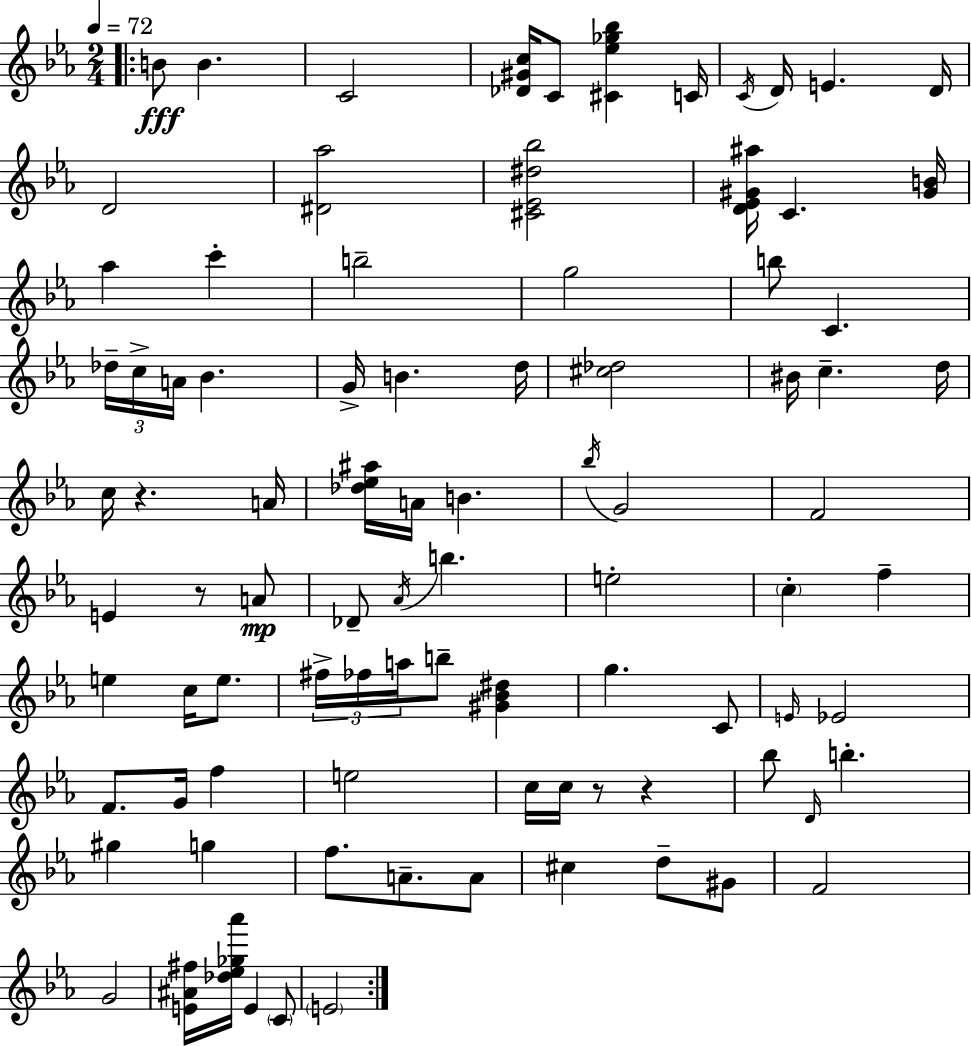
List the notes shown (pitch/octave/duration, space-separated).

B4/e B4/q. C4/h [Db4,G#4,C5]/s C4/e [C#4,Eb5,Gb5,Bb5]/q C4/s {C4/s} D4/s E4/q. D4/s D4/h [D#4,Ab5]/h [C#4,Eb4,D#5,Bb5]/h [D4,Eb4,G#4,A#5]/s C4/q. [G#4,B4]/s Ab5/q C6/q B5/h G5/h B5/e C4/q. 3(Db5/s C5/s A4/s) Bb4/q. G4/s B4/q. D5/s [C#5,Db5]/h B#4/s C5/q. D5/s C5/s R/q. A4/s [Db5,Eb5,A#5]/s A4/s B4/q. {Bb5/s} G4/h F4/h E4/q R/e A4/e Db4/e {Ab4/s} B5/q. E5/h C5/q F5/q E5/q C5/s E5/e. 3(F#5/s Fb5/s A5/s) B5/e [G#4,Bb4,D#5]/q G5/q. C4/e {E4/s} Eb4/h F4/e. G4/s F5/q E5/h C5/s C5/s R/e R/q Bb5/e {D4/s} B5/q. G#5/q G5/q F5/e. A4/e. A4/e C#5/q D5/e G#4/e F4/h G4/h [E4,A#4,F#5]/s [Db5,Eb5,Gb5,Ab6]/s E4/q C4/e E4/h